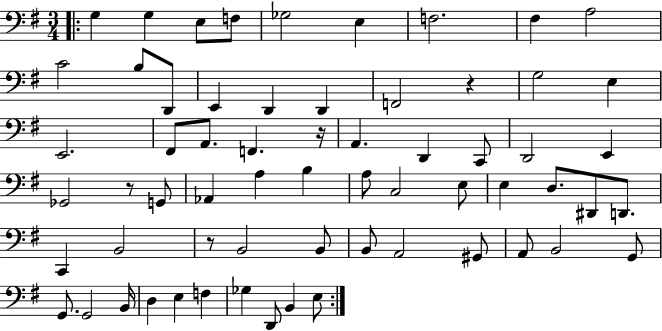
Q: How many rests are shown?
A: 4